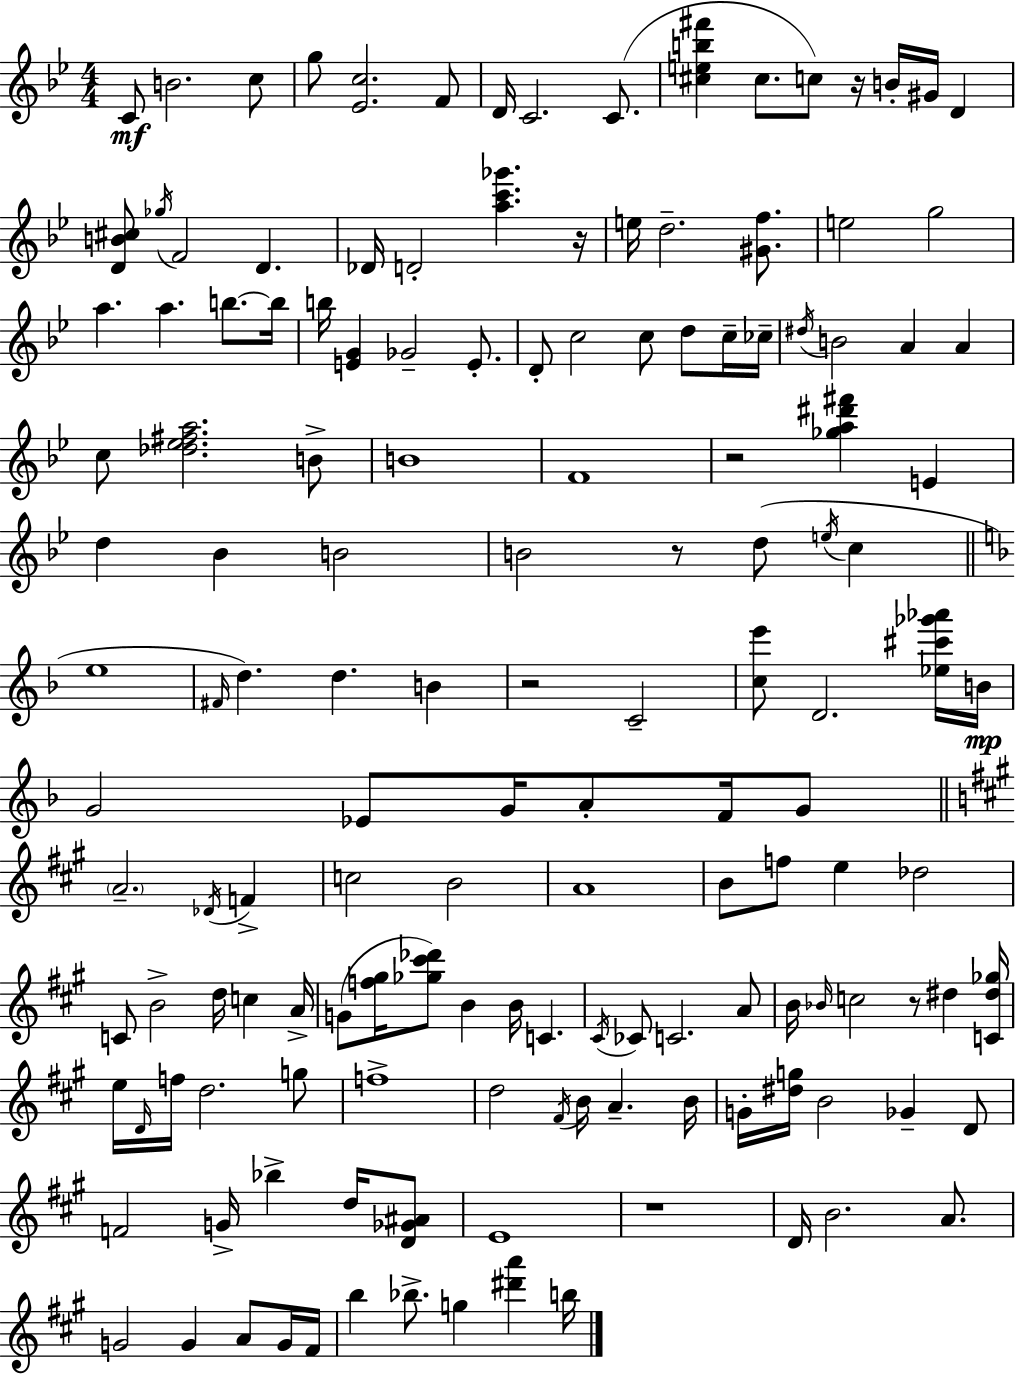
C4/e B4/h. C5/e G5/e [Eb4,C5]/h. F4/e D4/s C4/h. C4/e. [C#5,E5,B5,F#6]/q C#5/e. C5/e R/s B4/s G#4/s D4/q [D4,B4,C#5]/e {Gb5/s} F4/h D4/q. Db4/s D4/h [A5,C6,Gb6]/q. R/s E5/s D5/h. [G#4,F5]/e. E5/h G5/h A5/q. A5/q. B5/e. B5/s B5/s [E4,G4]/q Gb4/h E4/e. D4/e C5/h C5/e D5/e C5/s Cb5/s {D#5/s} B4/h A4/q A4/q C5/e [Db5,Eb5,F#5,A5]/h. B4/e B4/w F4/w R/h [Gb5,A5,D#6,F#6]/q E4/q D5/q Bb4/q B4/h B4/h R/e D5/e {E5/s} C5/q E5/w {F#4/s} D5/q. D5/q. B4/q R/h C4/h [C5,E6]/e D4/h. [Eb5,C#6,Gb6,Ab6]/s B4/s G4/h Eb4/e G4/s A4/e F4/s G4/e A4/h. {Db4/s} F4/q C5/h B4/h A4/w B4/e F5/e E5/q Db5/h C4/e B4/h D5/s C5/q A4/s G4/e [F5,G#5]/s [Gb5,C#6,Db6]/e B4/q B4/s C4/q. {C#4/s} Cb4/e C4/h. A4/e B4/s {Bb4/s} C5/h R/e D#5/q [C4,D#5,Gb5]/s E5/s {D4/s} F5/s D5/h. G5/e F5/w D5/h {F#4/s} B4/s A4/q. B4/s G4/s [D#5,G5]/s B4/h Gb4/q D4/e F4/h G4/s Bb5/q D5/s [D4,Gb4,A#4]/e E4/w R/w D4/s B4/h. A4/e. G4/h G4/q A4/e G4/s F#4/s B5/q Bb5/e. G5/q [D#6,A6]/q B5/s